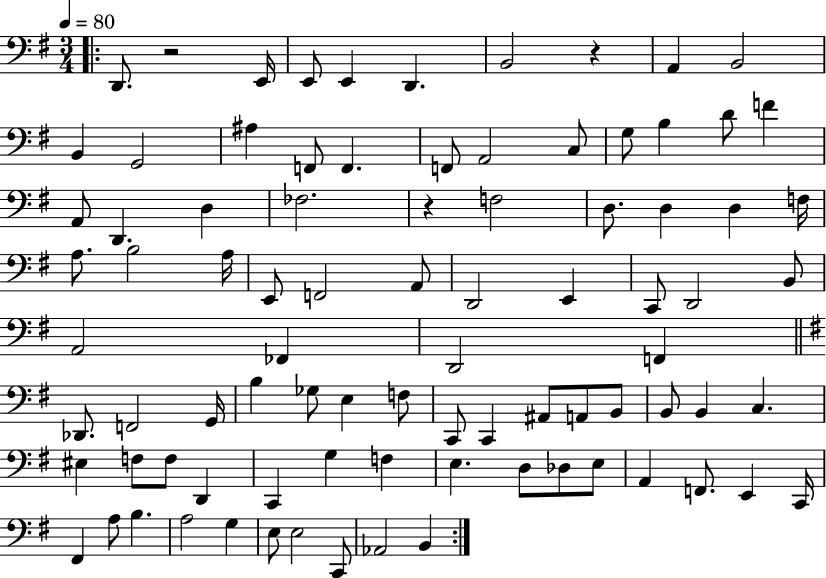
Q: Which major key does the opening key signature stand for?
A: G major